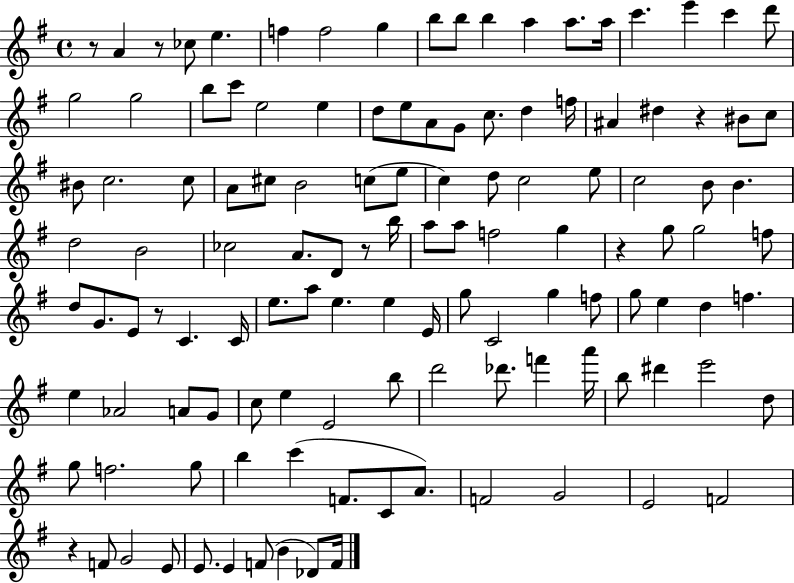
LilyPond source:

{
  \clef treble
  \time 4/4
  \defaultTimeSignature
  \key g \major
  r8 a'4 r8 ces''8 e''4. | f''4 f''2 g''4 | b''8 b''8 b''4 a''4 a''8. a''16 | c'''4. e'''4 c'''4 d'''8 | \break g''2 g''2 | b''8 c'''8 e''2 e''4 | d''8 e''8 a'8 g'8 c''8. d''4 f''16 | ais'4 dis''4 r4 bis'8 c''8 | \break bis'8 c''2. c''8 | a'8 cis''8 b'2 c''8( e''8 | c''4) d''8 c''2 e''8 | c''2 b'8 b'4. | \break d''2 b'2 | ces''2 a'8. d'8 r8 b''16 | a''8 a''8 f''2 g''4 | r4 g''8 g''2 f''8 | \break d''8 g'8. e'8 r8 c'4. c'16 | e''8. a''8 e''4. e''4 e'16 | g''8 c'2 g''4 f''8 | g''8 e''4 d''4 f''4. | \break e''4 aes'2 a'8 g'8 | c''8 e''4 e'2 b''8 | d'''2 des'''8. f'''4 a'''16 | b''8 dis'''4 e'''2 d''8 | \break g''8 f''2. g''8 | b''4 c'''4( f'8. c'8 a'8.) | f'2 g'2 | e'2 f'2 | \break r4 f'8 g'2 e'8 | e'8. e'4 f'8( b'4 des'8) f'16 | \bar "|."
}